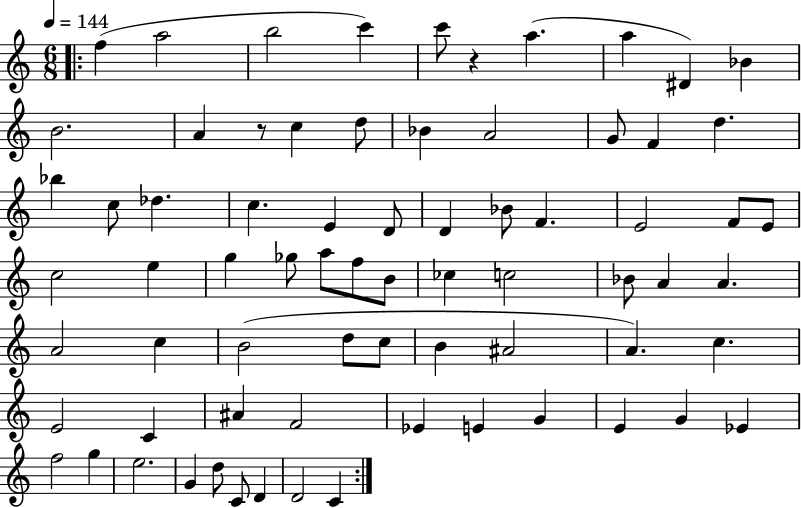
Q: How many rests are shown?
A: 2